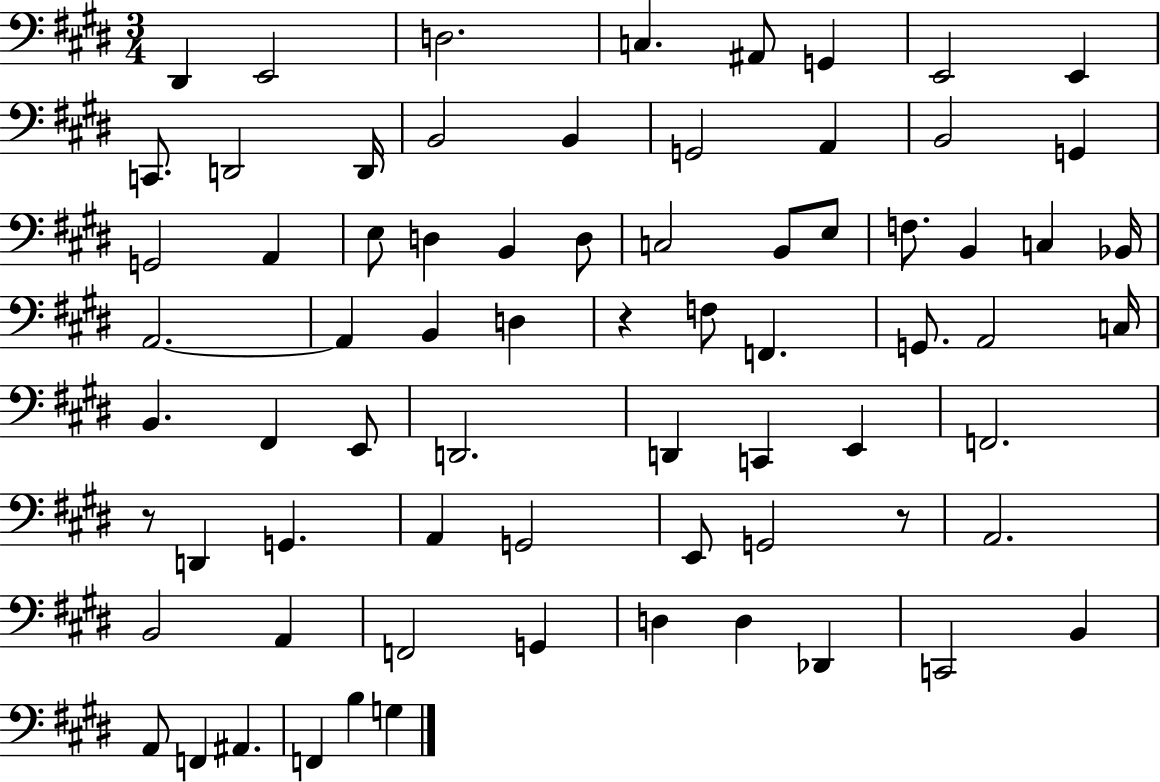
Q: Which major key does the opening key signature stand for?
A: E major